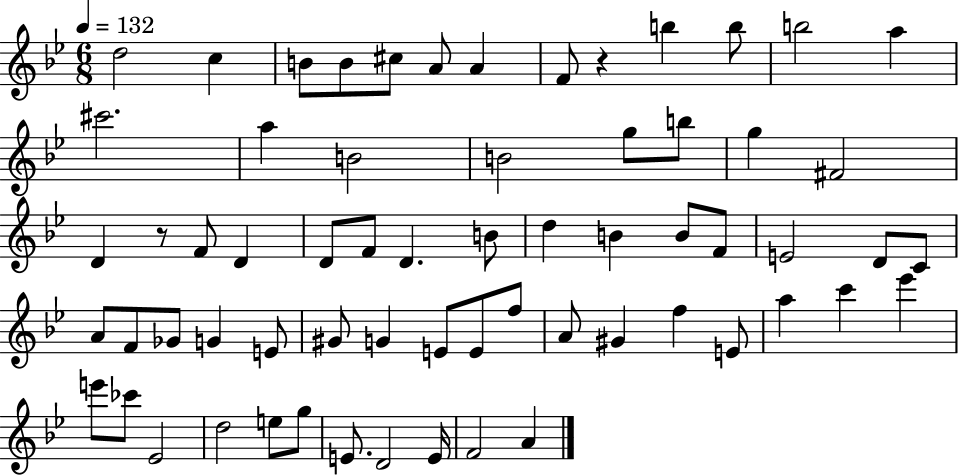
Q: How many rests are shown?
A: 2